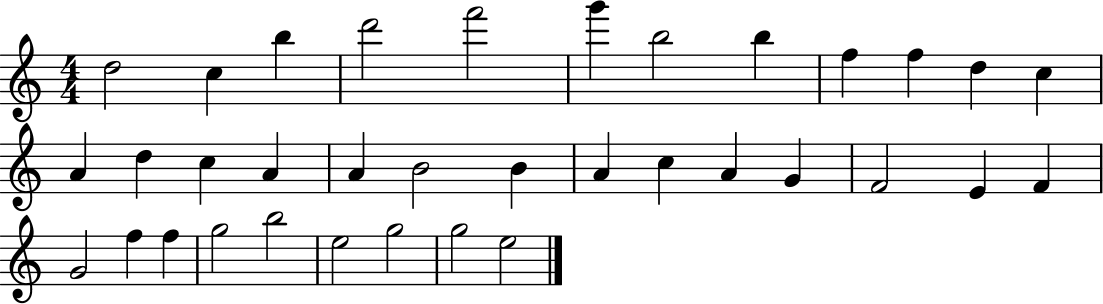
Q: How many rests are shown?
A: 0